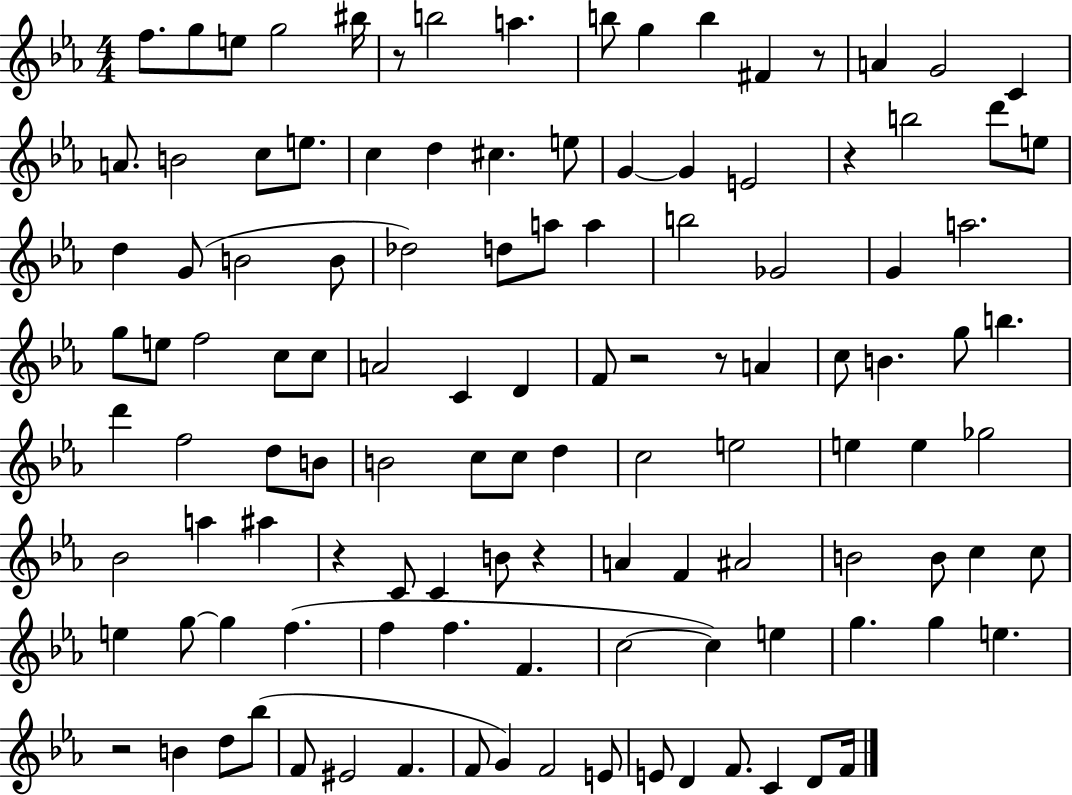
{
  \clef treble
  \numericTimeSignature
  \time 4/4
  \key ees \major
  f''8. g''8 e''8 g''2 bis''16 | r8 b''2 a''4. | b''8 g''4 b''4 fis'4 r8 | a'4 g'2 c'4 | \break a'8. b'2 c''8 e''8. | c''4 d''4 cis''4. e''8 | g'4~ g'4 e'2 | r4 b''2 d'''8 e''8 | \break d''4 g'8( b'2 b'8 | des''2) d''8 a''8 a''4 | b''2 ges'2 | g'4 a''2. | \break g''8 e''8 f''2 c''8 c''8 | a'2 c'4 d'4 | f'8 r2 r8 a'4 | c''8 b'4. g''8 b''4. | \break d'''4 f''2 d''8 b'8 | b'2 c''8 c''8 d''4 | c''2 e''2 | e''4 e''4 ges''2 | \break bes'2 a''4 ais''4 | r4 c'8 c'4 b'8 r4 | a'4 f'4 ais'2 | b'2 b'8 c''4 c''8 | \break e''4 g''8~ g''4 f''4.( | f''4 f''4. f'4. | c''2~ c''4) e''4 | g''4. g''4 e''4. | \break r2 b'4 d''8 bes''8( | f'8 eis'2 f'4. | f'8 g'4) f'2 e'8 | e'8 d'4 f'8. c'4 d'8 f'16 | \break \bar "|."
}